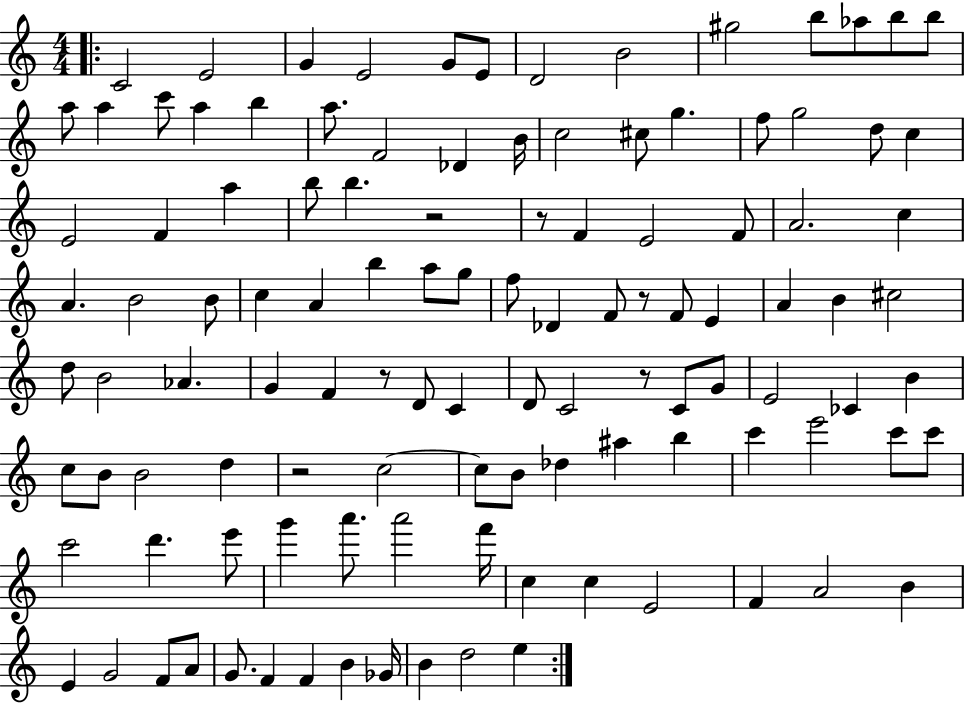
{
  \clef treble
  \numericTimeSignature
  \time 4/4
  \key c \major
  \repeat volta 2 { \bar ".|:" c'2 e'2 | g'4 e'2 g'8 e'8 | d'2 b'2 | gis''2 b''8 aes''8 b''8 b''8 | \break a''8 a''4 c'''8 a''4 b''4 | a''8. f'2 des'4 b'16 | c''2 cis''8 g''4. | f''8 g''2 d''8 c''4 | \break e'2 f'4 a''4 | b''8 b''4. r2 | r8 f'4 e'2 f'8 | a'2. c''4 | \break a'4. b'2 b'8 | c''4 a'4 b''4 a''8 g''8 | f''8 des'4 f'8 r8 f'8 e'4 | a'4 b'4 cis''2 | \break d''8 b'2 aes'4. | g'4 f'4 r8 d'8 c'4 | d'8 c'2 r8 c'8 g'8 | e'2 ces'4 b'4 | \break c''8 b'8 b'2 d''4 | r2 c''2~ | c''8 b'8 des''4 ais''4 b''4 | c'''4 e'''2 c'''8 c'''8 | \break c'''2 d'''4. e'''8 | g'''4 a'''8. a'''2 f'''16 | c''4 c''4 e'2 | f'4 a'2 b'4 | \break e'4 g'2 f'8 a'8 | g'8. f'4 f'4 b'4 ges'16 | b'4 d''2 e''4 | }
}